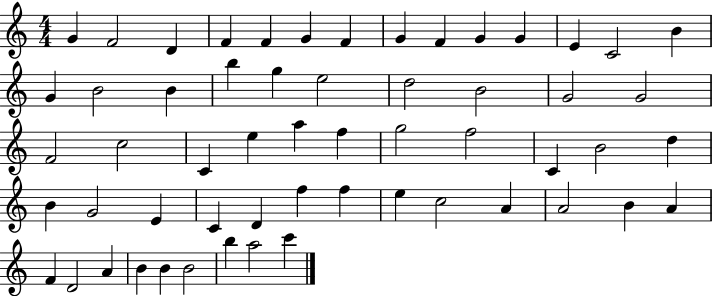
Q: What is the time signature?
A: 4/4